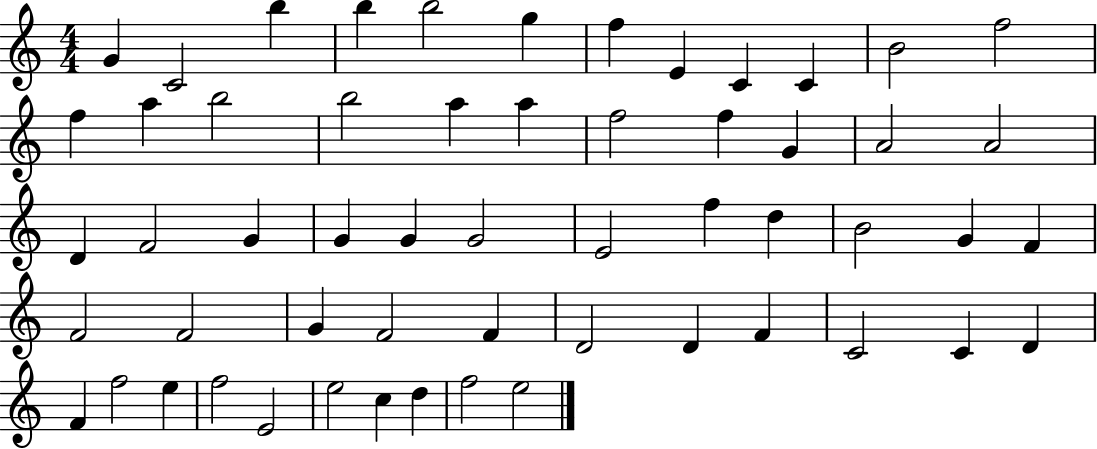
{
  \clef treble
  \numericTimeSignature
  \time 4/4
  \key c \major
  g'4 c'2 b''4 | b''4 b''2 g''4 | f''4 e'4 c'4 c'4 | b'2 f''2 | \break f''4 a''4 b''2 | b''2 a''4 a''4 | f''2 f''4 g'4 | a'2 a'2 | \break d'4 f'2 g'4 | g'4 g'4 g'2 | e'2 f''4 d''4 | b'2 g'4 f'4 | \break f'2 f'2 | g'4 f'2 f'4 | d'2 d'4 f'4 | c'2 c'4 d'4 | \break f'4 f''2 e''4 | f''2 e'2 | e''2 c''4 d''4 | f''2 e''2 | \break \bar "|."
}